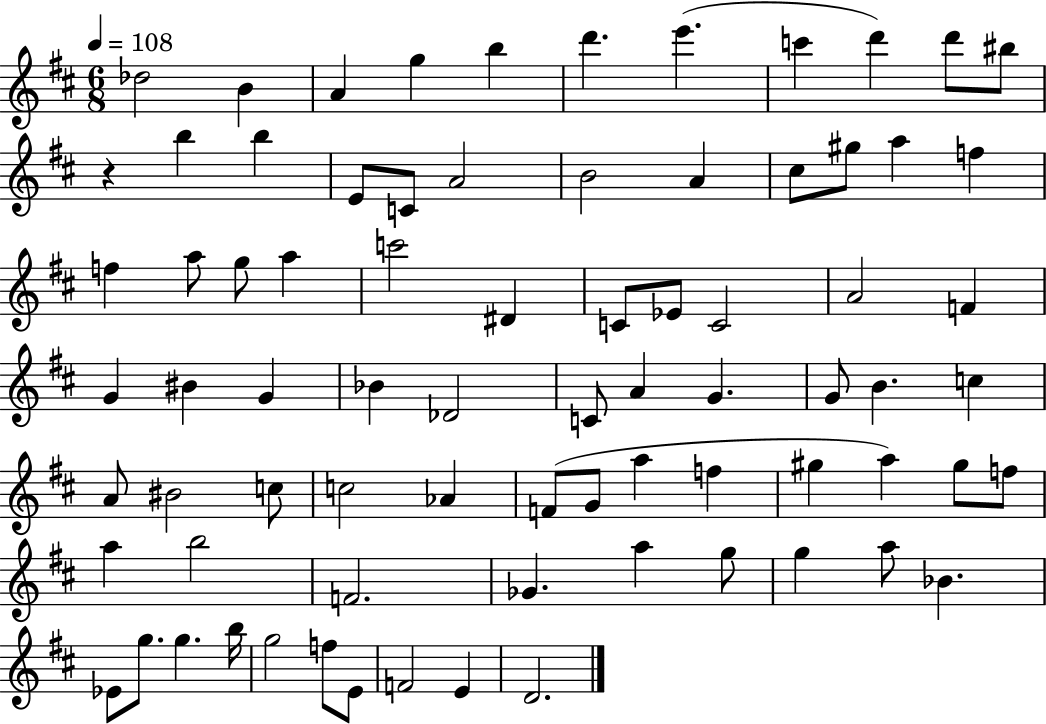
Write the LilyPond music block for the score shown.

{
  \clef treble
  \numericTimeSignature
  \time 6/8
  \key d \major
  \tempo 4 = 108
  des''2 b'4 | a'4 g''4 b''4 | d'''4. e'''4.( | c'''4 d'''4) d'''8 bis''8 | \break r4 b''4 b''4 | e'8 c'8 a'2 | b'2 a'4 | cis''8 gis''8 a''4 f''4 | \break f''4 a''8 g''8 a''4 | c'''2 dis'4 | c'8 ees'8 c'2 | a'2 f'4 | \break g'4 bis'4 g'4 | bes'4 des'2 | c'8 a'4 g'4. | g'8 b'4. c''4 | \break a'8 bis'2 c''8 | c''2 aes'4 | f'8( g'8 a''4 f''4 | gis''4 a''4) gis''8 f''8 | \break a''4 b''2 | f'2. | ges'4. a''4 g''8 | g''4 a''8 bes'4. | \break ees'8 g''8. g''4. b''16 | g''2 f''8 e'8 | f'2 e'4 | d'2. | \break \bar "|."
}